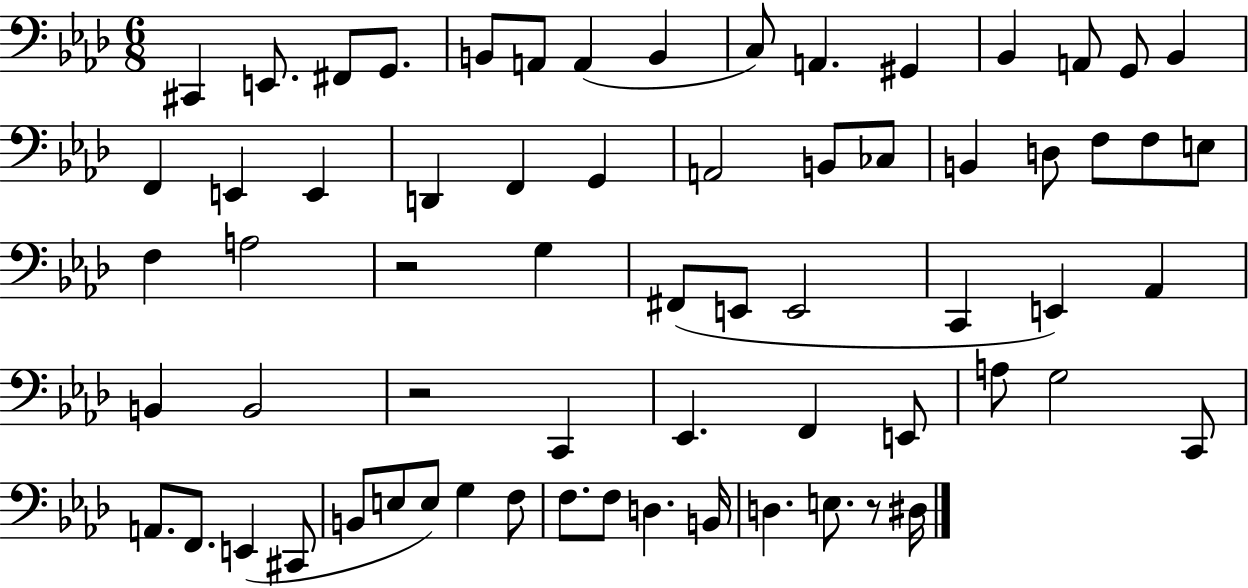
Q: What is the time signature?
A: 6/8